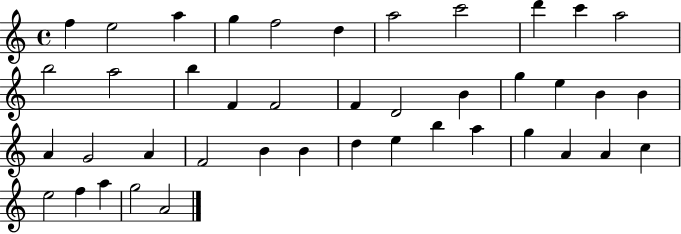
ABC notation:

X:1
T:
M:C
L:1/8
K:C
f2 e4 a2 | g2 f4 d2 | a4 c'4 | d'2 c'2 a4 |
b4 a4 | b2 F2 F4 | F2 D4 B2 | g2 e2 B2 B2 |
A2 G4 A2 | F4 B2 B2 | d2 e2 b2 a2 | g2 A2 A2 c2 |
e4 f2 a2 | g4 A4 |]